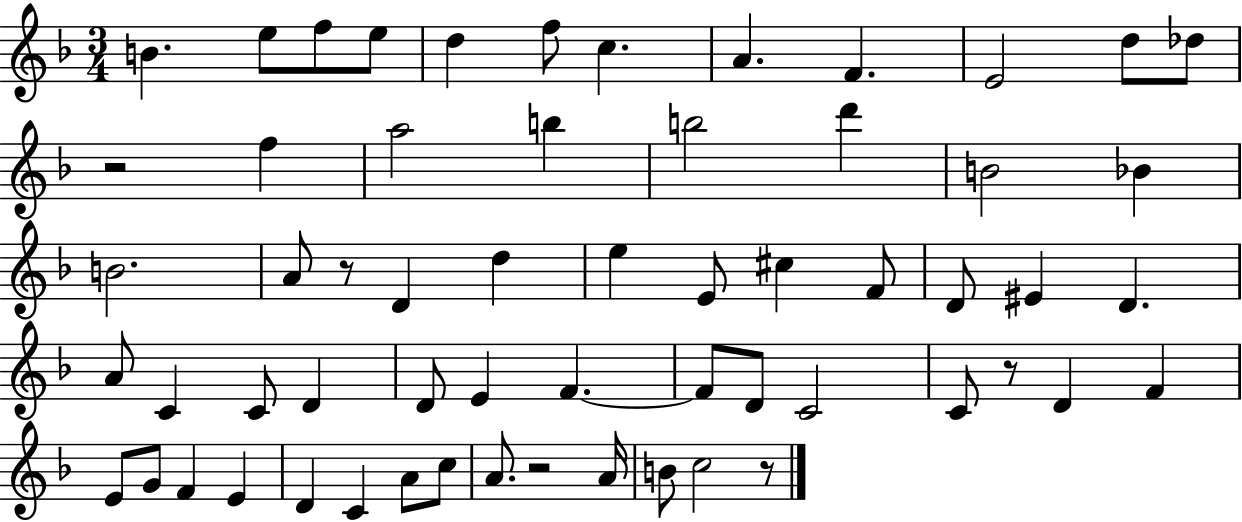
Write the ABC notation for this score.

X:1
T:
M:3/4
L:1/8
K:F
=B3 e f e | d2 f c3 | A3 F3 | E4 d _d |
z4 f2 | a4 =b2 | =b4 d'2 | =B4 _B2 |
=B6 | A z D2 d2 | e2 E ^c2 F | D ^E2 D3 |
A C2 C D2 | D E2 F3- | F D C4 | C z D2 F2 |
E G F2 E2 | D2 C2 A c | A3/2 z4 A/2 | =B c4 z |]